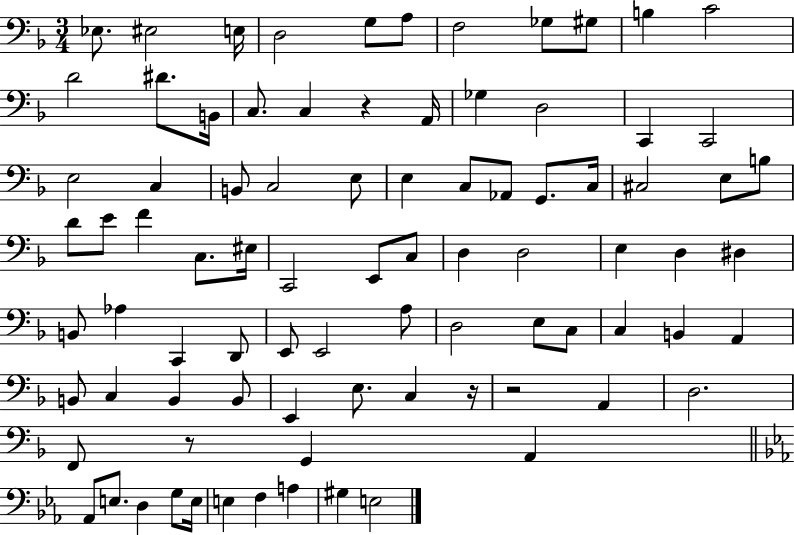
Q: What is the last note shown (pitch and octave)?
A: E3